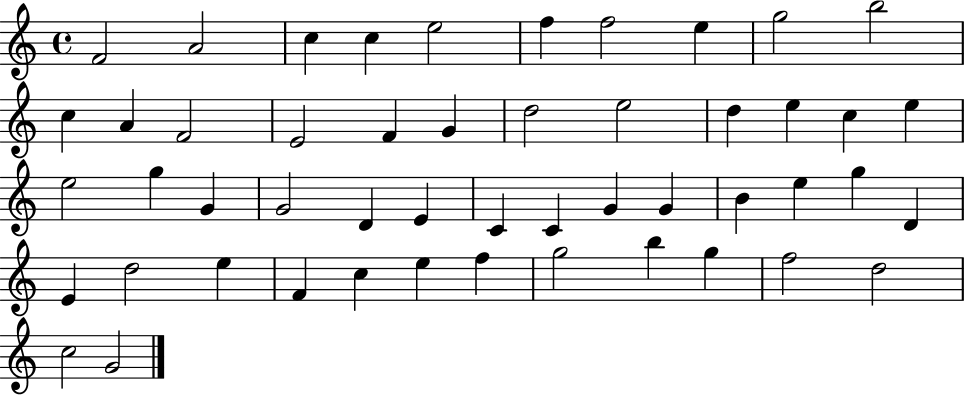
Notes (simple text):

F4/h A4/h C5/q C5/q E5/h F5/q F5/h E5/q G5/h B5/h C5/q A4/q F4/h E4/h F4/q G4/q D5/h E5/h D5/q E5/q C5/q E5/q E5/h G5/q G4/q G4/h D4/q E4/q C4/q C4/q G4/q G4/q B4/q E5/q G5/q D4/q E4/q D5/h E5/q F4/q C5/q E5/q F5/q G5/h B5/q G5/q F5/h D5/h C5/h G4/h